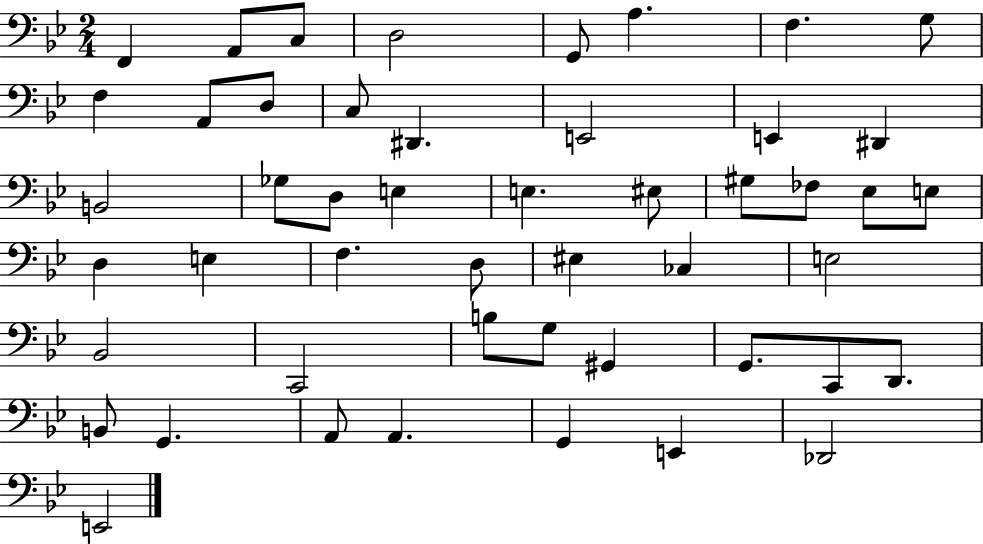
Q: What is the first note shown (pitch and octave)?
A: F2